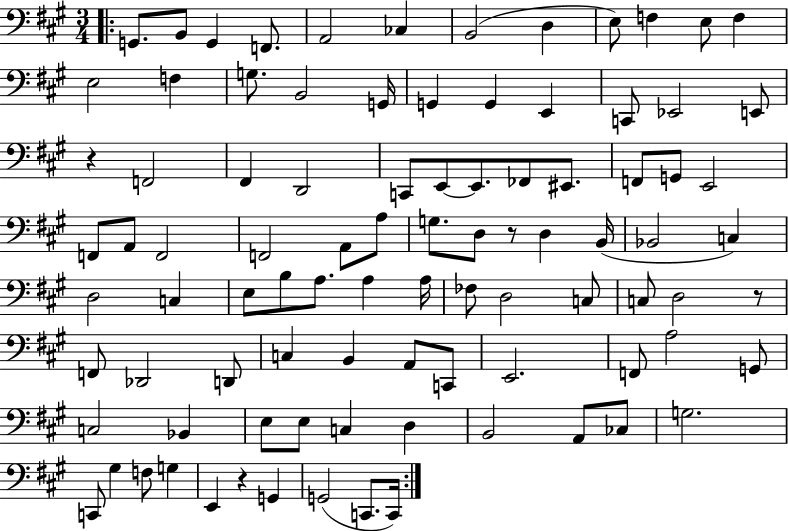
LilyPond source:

{
  \clef bass
  \numericTimeSignature
  \time 3/4
  \key a \major
  \repeat volta 2 { \bar ".|:" g,8. b,8 g,4 f,8. | a,2 ces4 | b,2( d4 | e8) f4 e8 f4 | \break e2 f4 | g8. b,2 g,16 | g,4 g,4 e,4 | c,8 ees,2 e,8 | \break r4 f,2 | fis,4 d,2 | c,8 e,8~ e,8. fes,8 eis,8. | f,8 g,8 e,2 | \break f,8 a,8 f,2 | f,2 a,8 a8 | g8. d8 r8 d4 b,16( | bes,2 c4) | \break d2 c4 | e8 b8 a8. a4 a16 | fes8 d2 c8 | c8 d2 r8 | \break f,8 des,2 d,8 | c4 b,4 a,8 c,8 | e,2. | f,8 a2 g,8 | \break c2 bes,4 | e8 e8 c4 d4 | b,2 a,8 ces8 | g2. | \break c,8 gis4 f8 g4 | e,4 r4 g,4 | g,2( c,8. c,16) | }
}